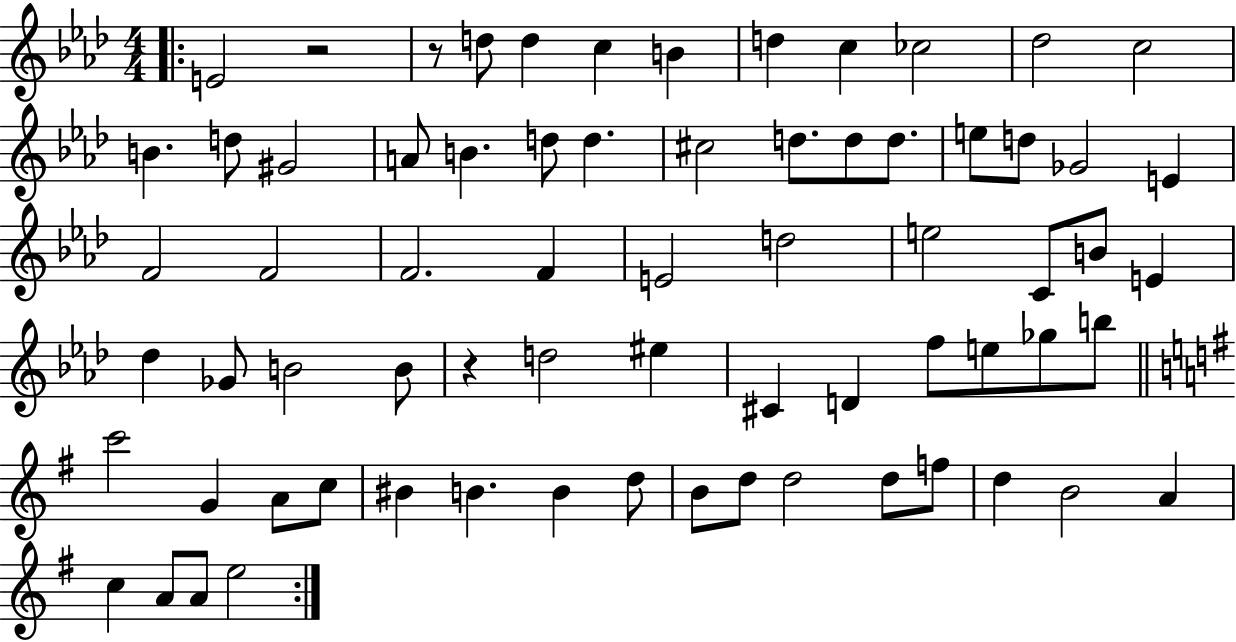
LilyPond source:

{
  \clef treble
  \numericTimeSignature
  \time 4/4
  \key aes \major
  \repeat volta 2 { \bar ".|:" e'2 r2 | r8 d''8 d''4 c''4 b'4 | d''4 c''4 ces''2 | des''2 c''2 | \break b'4. d''8 gis'2 | a'8 b'4. d''8 d''4. | cis''2 d''8. d''8 d''8. | e''8 d''8 ges'2 e'4 | \break f'2 f'2 | f'2. f'4 | e'2 d''2 | e''2 c'8 b'8 e'4 | \break des''4 ges'8 b'2 b'8 | r4 d''2 eis''4 | cis'4 d'4 f''8 e''8 ges''8 b''8 | \bar "||" \break \key g \major c'''2 g'4 a'8 c''8 | bis'4 b'4. b'4 d''8 | b'8 d''8 d''2 d''8 f''8 | d''4 b'2 a'4 | \break c''4 a'8 a'8 e''2 | }
}